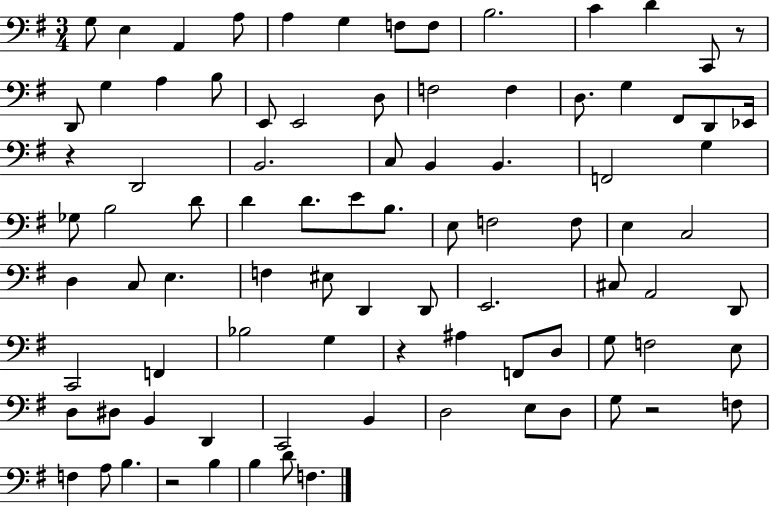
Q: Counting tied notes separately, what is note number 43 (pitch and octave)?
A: F3